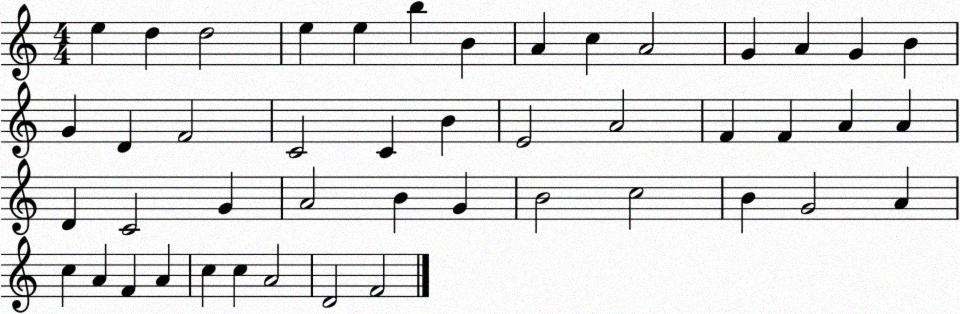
X:1
T:
M:4/4
L:1/8
K:C
e2 d2 d4 | e2 e2 b2 B2 | A2 c2 A4 | G2 A2 G2 B2 |
G2 D2 F4 | C4 C2 B2 | E4 A4 | F2 F2 A2 A2 |
D2 C4 G2 | A4 B2 G2 | B4 c4 | B2 G4 A2 |
c2 A2 F2 A2 | c2 c2 A4 | D4 F4 |]